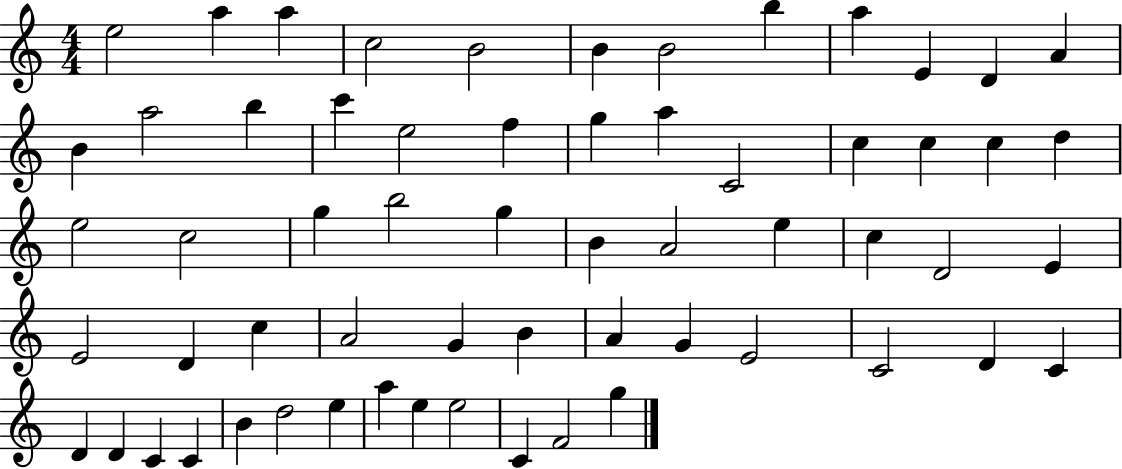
{
  \clef treble
  \numericTimeSignature
  \time 4/4
  \key c \major
  e''2 a''4 a''4 | c''2 b'2 | b'4 b'2 b''4 | a''4 e'4 d'4 a'4 | \break b'4 a''2 b''4 | c'''4 e''2 f''4 | g''4 a''4 c'2 | c''4 c''4 c''4 d''4 | \break e''2 c''2 | g''4 b''2 g''4 | b'4 a'2 e''4 | c''4 d'2 e'4 | \break e'2 d'4 c''4 | a'2 g'4 b'4 | a'4 g'4 e'2 | c'2 d'4 c'4 | \break d'4 d'4 c'4 c'4 | b'4 d''2 e''4 | a''4 e''4 e''2 | c'4 f'2 g''4 | \break \bar "|."
}